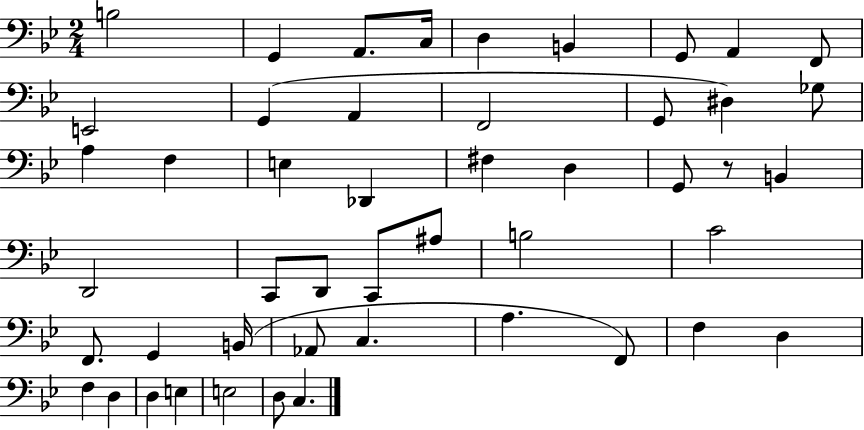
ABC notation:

X:1
T:
M:2/4
L:1/8
K:Bb clef=bass
=B,4 | G,,2 A,,3/2 C,/2 | D,2 =B,,2 | G,, A,,2 F,, |
=E,,4 | (G,,2 A,,2 | F,,4 | G,, ^D,2) _G, |
A,2 F,2 | =E,2 _D,,2 | ^F,2 D,2 | G,, z =B,,2 |
D,,4 | C,, D,, C,, ^A, | =B,4 | C4 |
F,,3/2 G,,2 (=B,,/2 | _A,, C,3 | A,3 F,,) | F,2 D,2 |
F,2 D,2 | D,2 =E,2 | =E,4 | D, C,3 |]